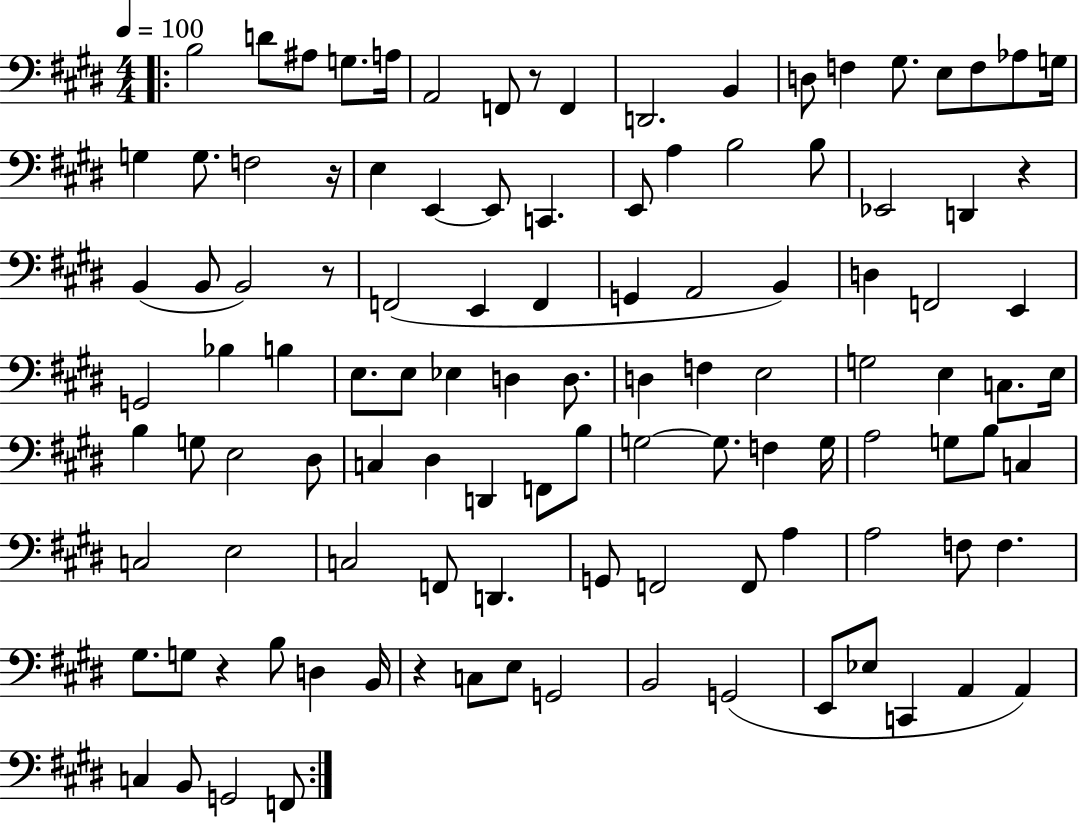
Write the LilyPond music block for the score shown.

{
  \clef bass
  \numericTimeSignature
  \time 4/4
  \key e \major
  \tempo 4 = 100
  \repeat volta 2 { \bar ".|:" b2 d'8 ais8 g8. a16 | a,2 f,8 r8 f,4 | d,2. b,4 | d8 f4 gis8. e8 f8 aes8 g16 | \break g4 g8. f2 r16 | e4 e,4~ e,8 c,4. | e,8 a4 b2 b8 | ees,2 d,4 r4 | \break b,4( b,8 b,2) r8 | f,2( e,4 f,4 | g,4 a,2 b,4) | d4 f,2 e,4 | \break g,2 bes4 b4 | e8. e8 ees4 d4 d8. | d4 f4 e2 | g2 e4 c8. e16 | \break b4 g8 e2 dis8 | c4 dis4 d,4 f,8 b8 | g2~ g8. f4 g16 | a2 g8 b8 c4 | \break c2 e2 | c2 f,8 d,4. | g,8 f,2 f,8 a4 | a2 f8 f4. | \break gis8. g8 r4 b8 d4 b,16 | r4 c8 e8 g,2 | b,2 g,2( | e,8 ees8 c,4 a,4 a,4) | \break c4 b,8 g,2 f,8 | }
}